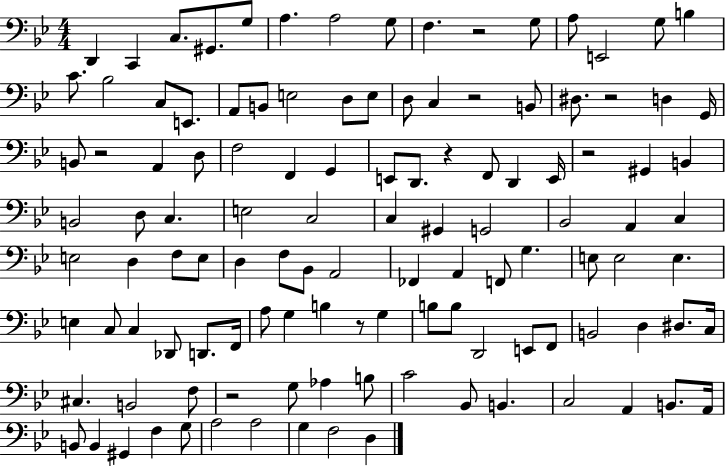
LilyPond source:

{
  \clef bass
  \numericTimeSignature
  \time 4/4
  \key bes \major
  d,4 c,4 c8. gis,8. g8 | a4. a2 g8 | f4. r2 g8 | a8 e,2 g8 b4 | \break c'8. bes2 c8 e,8. | a,8 b,8 e2 d8 e8 | d8 c4 r2 b,8 | dis8. r2 d4 g,16 | \break b,8 r2 a,4 d8 | f2 f,4 g,4 | e,8 d,8. r4 f,8 d,4 e,16 | r2 gis,4 b,4 | \break b,2 d8 c4. | e2 c2 | c4 gis,4 g,2 | bes,2 a,4 c4 | \break e2 d4 f8 e8 | d4 f8 bes,8 a,2 | fes,4 a,4 f,8 g4. | e8 e2 e4. | \break e4 c8 c4 des,8 d,8. f,16 | a8 g4 b4 r8 g4 | b8 b8 d,2 e,8 f,8 | b,2 d4 dis8. c16 | \break cis4. b,2 f8 | r2 g8 aes4 b8 | c'2 bes,8 b,4. | c2 a,4 b,8. a,16 | \break b,8 b,4 gis,4 f4 g8 | a2 a2 | g4 f2 d4 | \bar "|."
}